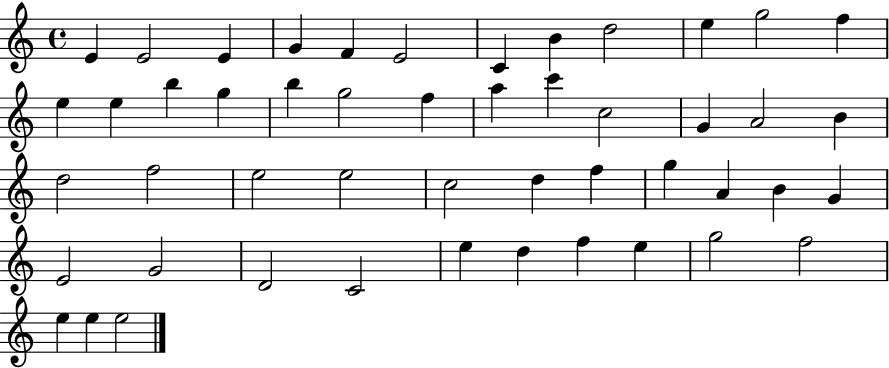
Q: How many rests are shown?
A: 0